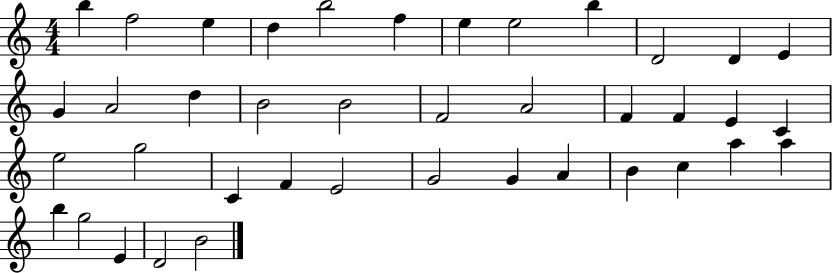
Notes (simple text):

B5/q F5/h E5/q D5/q B5/h F5/q E5/q E5/h B5/q D4/h D4/q E4/q G4/q A4/h D5/q B4/h B4/h F4/h A4/h F4/q F4/q E4/q C4/q E5/h G5/h C4/q F4/q E4/h G4/h G4/q A4/q B4/q C5/q A5/q A5/q B5/q G5/h E4/q D4/h B4/h